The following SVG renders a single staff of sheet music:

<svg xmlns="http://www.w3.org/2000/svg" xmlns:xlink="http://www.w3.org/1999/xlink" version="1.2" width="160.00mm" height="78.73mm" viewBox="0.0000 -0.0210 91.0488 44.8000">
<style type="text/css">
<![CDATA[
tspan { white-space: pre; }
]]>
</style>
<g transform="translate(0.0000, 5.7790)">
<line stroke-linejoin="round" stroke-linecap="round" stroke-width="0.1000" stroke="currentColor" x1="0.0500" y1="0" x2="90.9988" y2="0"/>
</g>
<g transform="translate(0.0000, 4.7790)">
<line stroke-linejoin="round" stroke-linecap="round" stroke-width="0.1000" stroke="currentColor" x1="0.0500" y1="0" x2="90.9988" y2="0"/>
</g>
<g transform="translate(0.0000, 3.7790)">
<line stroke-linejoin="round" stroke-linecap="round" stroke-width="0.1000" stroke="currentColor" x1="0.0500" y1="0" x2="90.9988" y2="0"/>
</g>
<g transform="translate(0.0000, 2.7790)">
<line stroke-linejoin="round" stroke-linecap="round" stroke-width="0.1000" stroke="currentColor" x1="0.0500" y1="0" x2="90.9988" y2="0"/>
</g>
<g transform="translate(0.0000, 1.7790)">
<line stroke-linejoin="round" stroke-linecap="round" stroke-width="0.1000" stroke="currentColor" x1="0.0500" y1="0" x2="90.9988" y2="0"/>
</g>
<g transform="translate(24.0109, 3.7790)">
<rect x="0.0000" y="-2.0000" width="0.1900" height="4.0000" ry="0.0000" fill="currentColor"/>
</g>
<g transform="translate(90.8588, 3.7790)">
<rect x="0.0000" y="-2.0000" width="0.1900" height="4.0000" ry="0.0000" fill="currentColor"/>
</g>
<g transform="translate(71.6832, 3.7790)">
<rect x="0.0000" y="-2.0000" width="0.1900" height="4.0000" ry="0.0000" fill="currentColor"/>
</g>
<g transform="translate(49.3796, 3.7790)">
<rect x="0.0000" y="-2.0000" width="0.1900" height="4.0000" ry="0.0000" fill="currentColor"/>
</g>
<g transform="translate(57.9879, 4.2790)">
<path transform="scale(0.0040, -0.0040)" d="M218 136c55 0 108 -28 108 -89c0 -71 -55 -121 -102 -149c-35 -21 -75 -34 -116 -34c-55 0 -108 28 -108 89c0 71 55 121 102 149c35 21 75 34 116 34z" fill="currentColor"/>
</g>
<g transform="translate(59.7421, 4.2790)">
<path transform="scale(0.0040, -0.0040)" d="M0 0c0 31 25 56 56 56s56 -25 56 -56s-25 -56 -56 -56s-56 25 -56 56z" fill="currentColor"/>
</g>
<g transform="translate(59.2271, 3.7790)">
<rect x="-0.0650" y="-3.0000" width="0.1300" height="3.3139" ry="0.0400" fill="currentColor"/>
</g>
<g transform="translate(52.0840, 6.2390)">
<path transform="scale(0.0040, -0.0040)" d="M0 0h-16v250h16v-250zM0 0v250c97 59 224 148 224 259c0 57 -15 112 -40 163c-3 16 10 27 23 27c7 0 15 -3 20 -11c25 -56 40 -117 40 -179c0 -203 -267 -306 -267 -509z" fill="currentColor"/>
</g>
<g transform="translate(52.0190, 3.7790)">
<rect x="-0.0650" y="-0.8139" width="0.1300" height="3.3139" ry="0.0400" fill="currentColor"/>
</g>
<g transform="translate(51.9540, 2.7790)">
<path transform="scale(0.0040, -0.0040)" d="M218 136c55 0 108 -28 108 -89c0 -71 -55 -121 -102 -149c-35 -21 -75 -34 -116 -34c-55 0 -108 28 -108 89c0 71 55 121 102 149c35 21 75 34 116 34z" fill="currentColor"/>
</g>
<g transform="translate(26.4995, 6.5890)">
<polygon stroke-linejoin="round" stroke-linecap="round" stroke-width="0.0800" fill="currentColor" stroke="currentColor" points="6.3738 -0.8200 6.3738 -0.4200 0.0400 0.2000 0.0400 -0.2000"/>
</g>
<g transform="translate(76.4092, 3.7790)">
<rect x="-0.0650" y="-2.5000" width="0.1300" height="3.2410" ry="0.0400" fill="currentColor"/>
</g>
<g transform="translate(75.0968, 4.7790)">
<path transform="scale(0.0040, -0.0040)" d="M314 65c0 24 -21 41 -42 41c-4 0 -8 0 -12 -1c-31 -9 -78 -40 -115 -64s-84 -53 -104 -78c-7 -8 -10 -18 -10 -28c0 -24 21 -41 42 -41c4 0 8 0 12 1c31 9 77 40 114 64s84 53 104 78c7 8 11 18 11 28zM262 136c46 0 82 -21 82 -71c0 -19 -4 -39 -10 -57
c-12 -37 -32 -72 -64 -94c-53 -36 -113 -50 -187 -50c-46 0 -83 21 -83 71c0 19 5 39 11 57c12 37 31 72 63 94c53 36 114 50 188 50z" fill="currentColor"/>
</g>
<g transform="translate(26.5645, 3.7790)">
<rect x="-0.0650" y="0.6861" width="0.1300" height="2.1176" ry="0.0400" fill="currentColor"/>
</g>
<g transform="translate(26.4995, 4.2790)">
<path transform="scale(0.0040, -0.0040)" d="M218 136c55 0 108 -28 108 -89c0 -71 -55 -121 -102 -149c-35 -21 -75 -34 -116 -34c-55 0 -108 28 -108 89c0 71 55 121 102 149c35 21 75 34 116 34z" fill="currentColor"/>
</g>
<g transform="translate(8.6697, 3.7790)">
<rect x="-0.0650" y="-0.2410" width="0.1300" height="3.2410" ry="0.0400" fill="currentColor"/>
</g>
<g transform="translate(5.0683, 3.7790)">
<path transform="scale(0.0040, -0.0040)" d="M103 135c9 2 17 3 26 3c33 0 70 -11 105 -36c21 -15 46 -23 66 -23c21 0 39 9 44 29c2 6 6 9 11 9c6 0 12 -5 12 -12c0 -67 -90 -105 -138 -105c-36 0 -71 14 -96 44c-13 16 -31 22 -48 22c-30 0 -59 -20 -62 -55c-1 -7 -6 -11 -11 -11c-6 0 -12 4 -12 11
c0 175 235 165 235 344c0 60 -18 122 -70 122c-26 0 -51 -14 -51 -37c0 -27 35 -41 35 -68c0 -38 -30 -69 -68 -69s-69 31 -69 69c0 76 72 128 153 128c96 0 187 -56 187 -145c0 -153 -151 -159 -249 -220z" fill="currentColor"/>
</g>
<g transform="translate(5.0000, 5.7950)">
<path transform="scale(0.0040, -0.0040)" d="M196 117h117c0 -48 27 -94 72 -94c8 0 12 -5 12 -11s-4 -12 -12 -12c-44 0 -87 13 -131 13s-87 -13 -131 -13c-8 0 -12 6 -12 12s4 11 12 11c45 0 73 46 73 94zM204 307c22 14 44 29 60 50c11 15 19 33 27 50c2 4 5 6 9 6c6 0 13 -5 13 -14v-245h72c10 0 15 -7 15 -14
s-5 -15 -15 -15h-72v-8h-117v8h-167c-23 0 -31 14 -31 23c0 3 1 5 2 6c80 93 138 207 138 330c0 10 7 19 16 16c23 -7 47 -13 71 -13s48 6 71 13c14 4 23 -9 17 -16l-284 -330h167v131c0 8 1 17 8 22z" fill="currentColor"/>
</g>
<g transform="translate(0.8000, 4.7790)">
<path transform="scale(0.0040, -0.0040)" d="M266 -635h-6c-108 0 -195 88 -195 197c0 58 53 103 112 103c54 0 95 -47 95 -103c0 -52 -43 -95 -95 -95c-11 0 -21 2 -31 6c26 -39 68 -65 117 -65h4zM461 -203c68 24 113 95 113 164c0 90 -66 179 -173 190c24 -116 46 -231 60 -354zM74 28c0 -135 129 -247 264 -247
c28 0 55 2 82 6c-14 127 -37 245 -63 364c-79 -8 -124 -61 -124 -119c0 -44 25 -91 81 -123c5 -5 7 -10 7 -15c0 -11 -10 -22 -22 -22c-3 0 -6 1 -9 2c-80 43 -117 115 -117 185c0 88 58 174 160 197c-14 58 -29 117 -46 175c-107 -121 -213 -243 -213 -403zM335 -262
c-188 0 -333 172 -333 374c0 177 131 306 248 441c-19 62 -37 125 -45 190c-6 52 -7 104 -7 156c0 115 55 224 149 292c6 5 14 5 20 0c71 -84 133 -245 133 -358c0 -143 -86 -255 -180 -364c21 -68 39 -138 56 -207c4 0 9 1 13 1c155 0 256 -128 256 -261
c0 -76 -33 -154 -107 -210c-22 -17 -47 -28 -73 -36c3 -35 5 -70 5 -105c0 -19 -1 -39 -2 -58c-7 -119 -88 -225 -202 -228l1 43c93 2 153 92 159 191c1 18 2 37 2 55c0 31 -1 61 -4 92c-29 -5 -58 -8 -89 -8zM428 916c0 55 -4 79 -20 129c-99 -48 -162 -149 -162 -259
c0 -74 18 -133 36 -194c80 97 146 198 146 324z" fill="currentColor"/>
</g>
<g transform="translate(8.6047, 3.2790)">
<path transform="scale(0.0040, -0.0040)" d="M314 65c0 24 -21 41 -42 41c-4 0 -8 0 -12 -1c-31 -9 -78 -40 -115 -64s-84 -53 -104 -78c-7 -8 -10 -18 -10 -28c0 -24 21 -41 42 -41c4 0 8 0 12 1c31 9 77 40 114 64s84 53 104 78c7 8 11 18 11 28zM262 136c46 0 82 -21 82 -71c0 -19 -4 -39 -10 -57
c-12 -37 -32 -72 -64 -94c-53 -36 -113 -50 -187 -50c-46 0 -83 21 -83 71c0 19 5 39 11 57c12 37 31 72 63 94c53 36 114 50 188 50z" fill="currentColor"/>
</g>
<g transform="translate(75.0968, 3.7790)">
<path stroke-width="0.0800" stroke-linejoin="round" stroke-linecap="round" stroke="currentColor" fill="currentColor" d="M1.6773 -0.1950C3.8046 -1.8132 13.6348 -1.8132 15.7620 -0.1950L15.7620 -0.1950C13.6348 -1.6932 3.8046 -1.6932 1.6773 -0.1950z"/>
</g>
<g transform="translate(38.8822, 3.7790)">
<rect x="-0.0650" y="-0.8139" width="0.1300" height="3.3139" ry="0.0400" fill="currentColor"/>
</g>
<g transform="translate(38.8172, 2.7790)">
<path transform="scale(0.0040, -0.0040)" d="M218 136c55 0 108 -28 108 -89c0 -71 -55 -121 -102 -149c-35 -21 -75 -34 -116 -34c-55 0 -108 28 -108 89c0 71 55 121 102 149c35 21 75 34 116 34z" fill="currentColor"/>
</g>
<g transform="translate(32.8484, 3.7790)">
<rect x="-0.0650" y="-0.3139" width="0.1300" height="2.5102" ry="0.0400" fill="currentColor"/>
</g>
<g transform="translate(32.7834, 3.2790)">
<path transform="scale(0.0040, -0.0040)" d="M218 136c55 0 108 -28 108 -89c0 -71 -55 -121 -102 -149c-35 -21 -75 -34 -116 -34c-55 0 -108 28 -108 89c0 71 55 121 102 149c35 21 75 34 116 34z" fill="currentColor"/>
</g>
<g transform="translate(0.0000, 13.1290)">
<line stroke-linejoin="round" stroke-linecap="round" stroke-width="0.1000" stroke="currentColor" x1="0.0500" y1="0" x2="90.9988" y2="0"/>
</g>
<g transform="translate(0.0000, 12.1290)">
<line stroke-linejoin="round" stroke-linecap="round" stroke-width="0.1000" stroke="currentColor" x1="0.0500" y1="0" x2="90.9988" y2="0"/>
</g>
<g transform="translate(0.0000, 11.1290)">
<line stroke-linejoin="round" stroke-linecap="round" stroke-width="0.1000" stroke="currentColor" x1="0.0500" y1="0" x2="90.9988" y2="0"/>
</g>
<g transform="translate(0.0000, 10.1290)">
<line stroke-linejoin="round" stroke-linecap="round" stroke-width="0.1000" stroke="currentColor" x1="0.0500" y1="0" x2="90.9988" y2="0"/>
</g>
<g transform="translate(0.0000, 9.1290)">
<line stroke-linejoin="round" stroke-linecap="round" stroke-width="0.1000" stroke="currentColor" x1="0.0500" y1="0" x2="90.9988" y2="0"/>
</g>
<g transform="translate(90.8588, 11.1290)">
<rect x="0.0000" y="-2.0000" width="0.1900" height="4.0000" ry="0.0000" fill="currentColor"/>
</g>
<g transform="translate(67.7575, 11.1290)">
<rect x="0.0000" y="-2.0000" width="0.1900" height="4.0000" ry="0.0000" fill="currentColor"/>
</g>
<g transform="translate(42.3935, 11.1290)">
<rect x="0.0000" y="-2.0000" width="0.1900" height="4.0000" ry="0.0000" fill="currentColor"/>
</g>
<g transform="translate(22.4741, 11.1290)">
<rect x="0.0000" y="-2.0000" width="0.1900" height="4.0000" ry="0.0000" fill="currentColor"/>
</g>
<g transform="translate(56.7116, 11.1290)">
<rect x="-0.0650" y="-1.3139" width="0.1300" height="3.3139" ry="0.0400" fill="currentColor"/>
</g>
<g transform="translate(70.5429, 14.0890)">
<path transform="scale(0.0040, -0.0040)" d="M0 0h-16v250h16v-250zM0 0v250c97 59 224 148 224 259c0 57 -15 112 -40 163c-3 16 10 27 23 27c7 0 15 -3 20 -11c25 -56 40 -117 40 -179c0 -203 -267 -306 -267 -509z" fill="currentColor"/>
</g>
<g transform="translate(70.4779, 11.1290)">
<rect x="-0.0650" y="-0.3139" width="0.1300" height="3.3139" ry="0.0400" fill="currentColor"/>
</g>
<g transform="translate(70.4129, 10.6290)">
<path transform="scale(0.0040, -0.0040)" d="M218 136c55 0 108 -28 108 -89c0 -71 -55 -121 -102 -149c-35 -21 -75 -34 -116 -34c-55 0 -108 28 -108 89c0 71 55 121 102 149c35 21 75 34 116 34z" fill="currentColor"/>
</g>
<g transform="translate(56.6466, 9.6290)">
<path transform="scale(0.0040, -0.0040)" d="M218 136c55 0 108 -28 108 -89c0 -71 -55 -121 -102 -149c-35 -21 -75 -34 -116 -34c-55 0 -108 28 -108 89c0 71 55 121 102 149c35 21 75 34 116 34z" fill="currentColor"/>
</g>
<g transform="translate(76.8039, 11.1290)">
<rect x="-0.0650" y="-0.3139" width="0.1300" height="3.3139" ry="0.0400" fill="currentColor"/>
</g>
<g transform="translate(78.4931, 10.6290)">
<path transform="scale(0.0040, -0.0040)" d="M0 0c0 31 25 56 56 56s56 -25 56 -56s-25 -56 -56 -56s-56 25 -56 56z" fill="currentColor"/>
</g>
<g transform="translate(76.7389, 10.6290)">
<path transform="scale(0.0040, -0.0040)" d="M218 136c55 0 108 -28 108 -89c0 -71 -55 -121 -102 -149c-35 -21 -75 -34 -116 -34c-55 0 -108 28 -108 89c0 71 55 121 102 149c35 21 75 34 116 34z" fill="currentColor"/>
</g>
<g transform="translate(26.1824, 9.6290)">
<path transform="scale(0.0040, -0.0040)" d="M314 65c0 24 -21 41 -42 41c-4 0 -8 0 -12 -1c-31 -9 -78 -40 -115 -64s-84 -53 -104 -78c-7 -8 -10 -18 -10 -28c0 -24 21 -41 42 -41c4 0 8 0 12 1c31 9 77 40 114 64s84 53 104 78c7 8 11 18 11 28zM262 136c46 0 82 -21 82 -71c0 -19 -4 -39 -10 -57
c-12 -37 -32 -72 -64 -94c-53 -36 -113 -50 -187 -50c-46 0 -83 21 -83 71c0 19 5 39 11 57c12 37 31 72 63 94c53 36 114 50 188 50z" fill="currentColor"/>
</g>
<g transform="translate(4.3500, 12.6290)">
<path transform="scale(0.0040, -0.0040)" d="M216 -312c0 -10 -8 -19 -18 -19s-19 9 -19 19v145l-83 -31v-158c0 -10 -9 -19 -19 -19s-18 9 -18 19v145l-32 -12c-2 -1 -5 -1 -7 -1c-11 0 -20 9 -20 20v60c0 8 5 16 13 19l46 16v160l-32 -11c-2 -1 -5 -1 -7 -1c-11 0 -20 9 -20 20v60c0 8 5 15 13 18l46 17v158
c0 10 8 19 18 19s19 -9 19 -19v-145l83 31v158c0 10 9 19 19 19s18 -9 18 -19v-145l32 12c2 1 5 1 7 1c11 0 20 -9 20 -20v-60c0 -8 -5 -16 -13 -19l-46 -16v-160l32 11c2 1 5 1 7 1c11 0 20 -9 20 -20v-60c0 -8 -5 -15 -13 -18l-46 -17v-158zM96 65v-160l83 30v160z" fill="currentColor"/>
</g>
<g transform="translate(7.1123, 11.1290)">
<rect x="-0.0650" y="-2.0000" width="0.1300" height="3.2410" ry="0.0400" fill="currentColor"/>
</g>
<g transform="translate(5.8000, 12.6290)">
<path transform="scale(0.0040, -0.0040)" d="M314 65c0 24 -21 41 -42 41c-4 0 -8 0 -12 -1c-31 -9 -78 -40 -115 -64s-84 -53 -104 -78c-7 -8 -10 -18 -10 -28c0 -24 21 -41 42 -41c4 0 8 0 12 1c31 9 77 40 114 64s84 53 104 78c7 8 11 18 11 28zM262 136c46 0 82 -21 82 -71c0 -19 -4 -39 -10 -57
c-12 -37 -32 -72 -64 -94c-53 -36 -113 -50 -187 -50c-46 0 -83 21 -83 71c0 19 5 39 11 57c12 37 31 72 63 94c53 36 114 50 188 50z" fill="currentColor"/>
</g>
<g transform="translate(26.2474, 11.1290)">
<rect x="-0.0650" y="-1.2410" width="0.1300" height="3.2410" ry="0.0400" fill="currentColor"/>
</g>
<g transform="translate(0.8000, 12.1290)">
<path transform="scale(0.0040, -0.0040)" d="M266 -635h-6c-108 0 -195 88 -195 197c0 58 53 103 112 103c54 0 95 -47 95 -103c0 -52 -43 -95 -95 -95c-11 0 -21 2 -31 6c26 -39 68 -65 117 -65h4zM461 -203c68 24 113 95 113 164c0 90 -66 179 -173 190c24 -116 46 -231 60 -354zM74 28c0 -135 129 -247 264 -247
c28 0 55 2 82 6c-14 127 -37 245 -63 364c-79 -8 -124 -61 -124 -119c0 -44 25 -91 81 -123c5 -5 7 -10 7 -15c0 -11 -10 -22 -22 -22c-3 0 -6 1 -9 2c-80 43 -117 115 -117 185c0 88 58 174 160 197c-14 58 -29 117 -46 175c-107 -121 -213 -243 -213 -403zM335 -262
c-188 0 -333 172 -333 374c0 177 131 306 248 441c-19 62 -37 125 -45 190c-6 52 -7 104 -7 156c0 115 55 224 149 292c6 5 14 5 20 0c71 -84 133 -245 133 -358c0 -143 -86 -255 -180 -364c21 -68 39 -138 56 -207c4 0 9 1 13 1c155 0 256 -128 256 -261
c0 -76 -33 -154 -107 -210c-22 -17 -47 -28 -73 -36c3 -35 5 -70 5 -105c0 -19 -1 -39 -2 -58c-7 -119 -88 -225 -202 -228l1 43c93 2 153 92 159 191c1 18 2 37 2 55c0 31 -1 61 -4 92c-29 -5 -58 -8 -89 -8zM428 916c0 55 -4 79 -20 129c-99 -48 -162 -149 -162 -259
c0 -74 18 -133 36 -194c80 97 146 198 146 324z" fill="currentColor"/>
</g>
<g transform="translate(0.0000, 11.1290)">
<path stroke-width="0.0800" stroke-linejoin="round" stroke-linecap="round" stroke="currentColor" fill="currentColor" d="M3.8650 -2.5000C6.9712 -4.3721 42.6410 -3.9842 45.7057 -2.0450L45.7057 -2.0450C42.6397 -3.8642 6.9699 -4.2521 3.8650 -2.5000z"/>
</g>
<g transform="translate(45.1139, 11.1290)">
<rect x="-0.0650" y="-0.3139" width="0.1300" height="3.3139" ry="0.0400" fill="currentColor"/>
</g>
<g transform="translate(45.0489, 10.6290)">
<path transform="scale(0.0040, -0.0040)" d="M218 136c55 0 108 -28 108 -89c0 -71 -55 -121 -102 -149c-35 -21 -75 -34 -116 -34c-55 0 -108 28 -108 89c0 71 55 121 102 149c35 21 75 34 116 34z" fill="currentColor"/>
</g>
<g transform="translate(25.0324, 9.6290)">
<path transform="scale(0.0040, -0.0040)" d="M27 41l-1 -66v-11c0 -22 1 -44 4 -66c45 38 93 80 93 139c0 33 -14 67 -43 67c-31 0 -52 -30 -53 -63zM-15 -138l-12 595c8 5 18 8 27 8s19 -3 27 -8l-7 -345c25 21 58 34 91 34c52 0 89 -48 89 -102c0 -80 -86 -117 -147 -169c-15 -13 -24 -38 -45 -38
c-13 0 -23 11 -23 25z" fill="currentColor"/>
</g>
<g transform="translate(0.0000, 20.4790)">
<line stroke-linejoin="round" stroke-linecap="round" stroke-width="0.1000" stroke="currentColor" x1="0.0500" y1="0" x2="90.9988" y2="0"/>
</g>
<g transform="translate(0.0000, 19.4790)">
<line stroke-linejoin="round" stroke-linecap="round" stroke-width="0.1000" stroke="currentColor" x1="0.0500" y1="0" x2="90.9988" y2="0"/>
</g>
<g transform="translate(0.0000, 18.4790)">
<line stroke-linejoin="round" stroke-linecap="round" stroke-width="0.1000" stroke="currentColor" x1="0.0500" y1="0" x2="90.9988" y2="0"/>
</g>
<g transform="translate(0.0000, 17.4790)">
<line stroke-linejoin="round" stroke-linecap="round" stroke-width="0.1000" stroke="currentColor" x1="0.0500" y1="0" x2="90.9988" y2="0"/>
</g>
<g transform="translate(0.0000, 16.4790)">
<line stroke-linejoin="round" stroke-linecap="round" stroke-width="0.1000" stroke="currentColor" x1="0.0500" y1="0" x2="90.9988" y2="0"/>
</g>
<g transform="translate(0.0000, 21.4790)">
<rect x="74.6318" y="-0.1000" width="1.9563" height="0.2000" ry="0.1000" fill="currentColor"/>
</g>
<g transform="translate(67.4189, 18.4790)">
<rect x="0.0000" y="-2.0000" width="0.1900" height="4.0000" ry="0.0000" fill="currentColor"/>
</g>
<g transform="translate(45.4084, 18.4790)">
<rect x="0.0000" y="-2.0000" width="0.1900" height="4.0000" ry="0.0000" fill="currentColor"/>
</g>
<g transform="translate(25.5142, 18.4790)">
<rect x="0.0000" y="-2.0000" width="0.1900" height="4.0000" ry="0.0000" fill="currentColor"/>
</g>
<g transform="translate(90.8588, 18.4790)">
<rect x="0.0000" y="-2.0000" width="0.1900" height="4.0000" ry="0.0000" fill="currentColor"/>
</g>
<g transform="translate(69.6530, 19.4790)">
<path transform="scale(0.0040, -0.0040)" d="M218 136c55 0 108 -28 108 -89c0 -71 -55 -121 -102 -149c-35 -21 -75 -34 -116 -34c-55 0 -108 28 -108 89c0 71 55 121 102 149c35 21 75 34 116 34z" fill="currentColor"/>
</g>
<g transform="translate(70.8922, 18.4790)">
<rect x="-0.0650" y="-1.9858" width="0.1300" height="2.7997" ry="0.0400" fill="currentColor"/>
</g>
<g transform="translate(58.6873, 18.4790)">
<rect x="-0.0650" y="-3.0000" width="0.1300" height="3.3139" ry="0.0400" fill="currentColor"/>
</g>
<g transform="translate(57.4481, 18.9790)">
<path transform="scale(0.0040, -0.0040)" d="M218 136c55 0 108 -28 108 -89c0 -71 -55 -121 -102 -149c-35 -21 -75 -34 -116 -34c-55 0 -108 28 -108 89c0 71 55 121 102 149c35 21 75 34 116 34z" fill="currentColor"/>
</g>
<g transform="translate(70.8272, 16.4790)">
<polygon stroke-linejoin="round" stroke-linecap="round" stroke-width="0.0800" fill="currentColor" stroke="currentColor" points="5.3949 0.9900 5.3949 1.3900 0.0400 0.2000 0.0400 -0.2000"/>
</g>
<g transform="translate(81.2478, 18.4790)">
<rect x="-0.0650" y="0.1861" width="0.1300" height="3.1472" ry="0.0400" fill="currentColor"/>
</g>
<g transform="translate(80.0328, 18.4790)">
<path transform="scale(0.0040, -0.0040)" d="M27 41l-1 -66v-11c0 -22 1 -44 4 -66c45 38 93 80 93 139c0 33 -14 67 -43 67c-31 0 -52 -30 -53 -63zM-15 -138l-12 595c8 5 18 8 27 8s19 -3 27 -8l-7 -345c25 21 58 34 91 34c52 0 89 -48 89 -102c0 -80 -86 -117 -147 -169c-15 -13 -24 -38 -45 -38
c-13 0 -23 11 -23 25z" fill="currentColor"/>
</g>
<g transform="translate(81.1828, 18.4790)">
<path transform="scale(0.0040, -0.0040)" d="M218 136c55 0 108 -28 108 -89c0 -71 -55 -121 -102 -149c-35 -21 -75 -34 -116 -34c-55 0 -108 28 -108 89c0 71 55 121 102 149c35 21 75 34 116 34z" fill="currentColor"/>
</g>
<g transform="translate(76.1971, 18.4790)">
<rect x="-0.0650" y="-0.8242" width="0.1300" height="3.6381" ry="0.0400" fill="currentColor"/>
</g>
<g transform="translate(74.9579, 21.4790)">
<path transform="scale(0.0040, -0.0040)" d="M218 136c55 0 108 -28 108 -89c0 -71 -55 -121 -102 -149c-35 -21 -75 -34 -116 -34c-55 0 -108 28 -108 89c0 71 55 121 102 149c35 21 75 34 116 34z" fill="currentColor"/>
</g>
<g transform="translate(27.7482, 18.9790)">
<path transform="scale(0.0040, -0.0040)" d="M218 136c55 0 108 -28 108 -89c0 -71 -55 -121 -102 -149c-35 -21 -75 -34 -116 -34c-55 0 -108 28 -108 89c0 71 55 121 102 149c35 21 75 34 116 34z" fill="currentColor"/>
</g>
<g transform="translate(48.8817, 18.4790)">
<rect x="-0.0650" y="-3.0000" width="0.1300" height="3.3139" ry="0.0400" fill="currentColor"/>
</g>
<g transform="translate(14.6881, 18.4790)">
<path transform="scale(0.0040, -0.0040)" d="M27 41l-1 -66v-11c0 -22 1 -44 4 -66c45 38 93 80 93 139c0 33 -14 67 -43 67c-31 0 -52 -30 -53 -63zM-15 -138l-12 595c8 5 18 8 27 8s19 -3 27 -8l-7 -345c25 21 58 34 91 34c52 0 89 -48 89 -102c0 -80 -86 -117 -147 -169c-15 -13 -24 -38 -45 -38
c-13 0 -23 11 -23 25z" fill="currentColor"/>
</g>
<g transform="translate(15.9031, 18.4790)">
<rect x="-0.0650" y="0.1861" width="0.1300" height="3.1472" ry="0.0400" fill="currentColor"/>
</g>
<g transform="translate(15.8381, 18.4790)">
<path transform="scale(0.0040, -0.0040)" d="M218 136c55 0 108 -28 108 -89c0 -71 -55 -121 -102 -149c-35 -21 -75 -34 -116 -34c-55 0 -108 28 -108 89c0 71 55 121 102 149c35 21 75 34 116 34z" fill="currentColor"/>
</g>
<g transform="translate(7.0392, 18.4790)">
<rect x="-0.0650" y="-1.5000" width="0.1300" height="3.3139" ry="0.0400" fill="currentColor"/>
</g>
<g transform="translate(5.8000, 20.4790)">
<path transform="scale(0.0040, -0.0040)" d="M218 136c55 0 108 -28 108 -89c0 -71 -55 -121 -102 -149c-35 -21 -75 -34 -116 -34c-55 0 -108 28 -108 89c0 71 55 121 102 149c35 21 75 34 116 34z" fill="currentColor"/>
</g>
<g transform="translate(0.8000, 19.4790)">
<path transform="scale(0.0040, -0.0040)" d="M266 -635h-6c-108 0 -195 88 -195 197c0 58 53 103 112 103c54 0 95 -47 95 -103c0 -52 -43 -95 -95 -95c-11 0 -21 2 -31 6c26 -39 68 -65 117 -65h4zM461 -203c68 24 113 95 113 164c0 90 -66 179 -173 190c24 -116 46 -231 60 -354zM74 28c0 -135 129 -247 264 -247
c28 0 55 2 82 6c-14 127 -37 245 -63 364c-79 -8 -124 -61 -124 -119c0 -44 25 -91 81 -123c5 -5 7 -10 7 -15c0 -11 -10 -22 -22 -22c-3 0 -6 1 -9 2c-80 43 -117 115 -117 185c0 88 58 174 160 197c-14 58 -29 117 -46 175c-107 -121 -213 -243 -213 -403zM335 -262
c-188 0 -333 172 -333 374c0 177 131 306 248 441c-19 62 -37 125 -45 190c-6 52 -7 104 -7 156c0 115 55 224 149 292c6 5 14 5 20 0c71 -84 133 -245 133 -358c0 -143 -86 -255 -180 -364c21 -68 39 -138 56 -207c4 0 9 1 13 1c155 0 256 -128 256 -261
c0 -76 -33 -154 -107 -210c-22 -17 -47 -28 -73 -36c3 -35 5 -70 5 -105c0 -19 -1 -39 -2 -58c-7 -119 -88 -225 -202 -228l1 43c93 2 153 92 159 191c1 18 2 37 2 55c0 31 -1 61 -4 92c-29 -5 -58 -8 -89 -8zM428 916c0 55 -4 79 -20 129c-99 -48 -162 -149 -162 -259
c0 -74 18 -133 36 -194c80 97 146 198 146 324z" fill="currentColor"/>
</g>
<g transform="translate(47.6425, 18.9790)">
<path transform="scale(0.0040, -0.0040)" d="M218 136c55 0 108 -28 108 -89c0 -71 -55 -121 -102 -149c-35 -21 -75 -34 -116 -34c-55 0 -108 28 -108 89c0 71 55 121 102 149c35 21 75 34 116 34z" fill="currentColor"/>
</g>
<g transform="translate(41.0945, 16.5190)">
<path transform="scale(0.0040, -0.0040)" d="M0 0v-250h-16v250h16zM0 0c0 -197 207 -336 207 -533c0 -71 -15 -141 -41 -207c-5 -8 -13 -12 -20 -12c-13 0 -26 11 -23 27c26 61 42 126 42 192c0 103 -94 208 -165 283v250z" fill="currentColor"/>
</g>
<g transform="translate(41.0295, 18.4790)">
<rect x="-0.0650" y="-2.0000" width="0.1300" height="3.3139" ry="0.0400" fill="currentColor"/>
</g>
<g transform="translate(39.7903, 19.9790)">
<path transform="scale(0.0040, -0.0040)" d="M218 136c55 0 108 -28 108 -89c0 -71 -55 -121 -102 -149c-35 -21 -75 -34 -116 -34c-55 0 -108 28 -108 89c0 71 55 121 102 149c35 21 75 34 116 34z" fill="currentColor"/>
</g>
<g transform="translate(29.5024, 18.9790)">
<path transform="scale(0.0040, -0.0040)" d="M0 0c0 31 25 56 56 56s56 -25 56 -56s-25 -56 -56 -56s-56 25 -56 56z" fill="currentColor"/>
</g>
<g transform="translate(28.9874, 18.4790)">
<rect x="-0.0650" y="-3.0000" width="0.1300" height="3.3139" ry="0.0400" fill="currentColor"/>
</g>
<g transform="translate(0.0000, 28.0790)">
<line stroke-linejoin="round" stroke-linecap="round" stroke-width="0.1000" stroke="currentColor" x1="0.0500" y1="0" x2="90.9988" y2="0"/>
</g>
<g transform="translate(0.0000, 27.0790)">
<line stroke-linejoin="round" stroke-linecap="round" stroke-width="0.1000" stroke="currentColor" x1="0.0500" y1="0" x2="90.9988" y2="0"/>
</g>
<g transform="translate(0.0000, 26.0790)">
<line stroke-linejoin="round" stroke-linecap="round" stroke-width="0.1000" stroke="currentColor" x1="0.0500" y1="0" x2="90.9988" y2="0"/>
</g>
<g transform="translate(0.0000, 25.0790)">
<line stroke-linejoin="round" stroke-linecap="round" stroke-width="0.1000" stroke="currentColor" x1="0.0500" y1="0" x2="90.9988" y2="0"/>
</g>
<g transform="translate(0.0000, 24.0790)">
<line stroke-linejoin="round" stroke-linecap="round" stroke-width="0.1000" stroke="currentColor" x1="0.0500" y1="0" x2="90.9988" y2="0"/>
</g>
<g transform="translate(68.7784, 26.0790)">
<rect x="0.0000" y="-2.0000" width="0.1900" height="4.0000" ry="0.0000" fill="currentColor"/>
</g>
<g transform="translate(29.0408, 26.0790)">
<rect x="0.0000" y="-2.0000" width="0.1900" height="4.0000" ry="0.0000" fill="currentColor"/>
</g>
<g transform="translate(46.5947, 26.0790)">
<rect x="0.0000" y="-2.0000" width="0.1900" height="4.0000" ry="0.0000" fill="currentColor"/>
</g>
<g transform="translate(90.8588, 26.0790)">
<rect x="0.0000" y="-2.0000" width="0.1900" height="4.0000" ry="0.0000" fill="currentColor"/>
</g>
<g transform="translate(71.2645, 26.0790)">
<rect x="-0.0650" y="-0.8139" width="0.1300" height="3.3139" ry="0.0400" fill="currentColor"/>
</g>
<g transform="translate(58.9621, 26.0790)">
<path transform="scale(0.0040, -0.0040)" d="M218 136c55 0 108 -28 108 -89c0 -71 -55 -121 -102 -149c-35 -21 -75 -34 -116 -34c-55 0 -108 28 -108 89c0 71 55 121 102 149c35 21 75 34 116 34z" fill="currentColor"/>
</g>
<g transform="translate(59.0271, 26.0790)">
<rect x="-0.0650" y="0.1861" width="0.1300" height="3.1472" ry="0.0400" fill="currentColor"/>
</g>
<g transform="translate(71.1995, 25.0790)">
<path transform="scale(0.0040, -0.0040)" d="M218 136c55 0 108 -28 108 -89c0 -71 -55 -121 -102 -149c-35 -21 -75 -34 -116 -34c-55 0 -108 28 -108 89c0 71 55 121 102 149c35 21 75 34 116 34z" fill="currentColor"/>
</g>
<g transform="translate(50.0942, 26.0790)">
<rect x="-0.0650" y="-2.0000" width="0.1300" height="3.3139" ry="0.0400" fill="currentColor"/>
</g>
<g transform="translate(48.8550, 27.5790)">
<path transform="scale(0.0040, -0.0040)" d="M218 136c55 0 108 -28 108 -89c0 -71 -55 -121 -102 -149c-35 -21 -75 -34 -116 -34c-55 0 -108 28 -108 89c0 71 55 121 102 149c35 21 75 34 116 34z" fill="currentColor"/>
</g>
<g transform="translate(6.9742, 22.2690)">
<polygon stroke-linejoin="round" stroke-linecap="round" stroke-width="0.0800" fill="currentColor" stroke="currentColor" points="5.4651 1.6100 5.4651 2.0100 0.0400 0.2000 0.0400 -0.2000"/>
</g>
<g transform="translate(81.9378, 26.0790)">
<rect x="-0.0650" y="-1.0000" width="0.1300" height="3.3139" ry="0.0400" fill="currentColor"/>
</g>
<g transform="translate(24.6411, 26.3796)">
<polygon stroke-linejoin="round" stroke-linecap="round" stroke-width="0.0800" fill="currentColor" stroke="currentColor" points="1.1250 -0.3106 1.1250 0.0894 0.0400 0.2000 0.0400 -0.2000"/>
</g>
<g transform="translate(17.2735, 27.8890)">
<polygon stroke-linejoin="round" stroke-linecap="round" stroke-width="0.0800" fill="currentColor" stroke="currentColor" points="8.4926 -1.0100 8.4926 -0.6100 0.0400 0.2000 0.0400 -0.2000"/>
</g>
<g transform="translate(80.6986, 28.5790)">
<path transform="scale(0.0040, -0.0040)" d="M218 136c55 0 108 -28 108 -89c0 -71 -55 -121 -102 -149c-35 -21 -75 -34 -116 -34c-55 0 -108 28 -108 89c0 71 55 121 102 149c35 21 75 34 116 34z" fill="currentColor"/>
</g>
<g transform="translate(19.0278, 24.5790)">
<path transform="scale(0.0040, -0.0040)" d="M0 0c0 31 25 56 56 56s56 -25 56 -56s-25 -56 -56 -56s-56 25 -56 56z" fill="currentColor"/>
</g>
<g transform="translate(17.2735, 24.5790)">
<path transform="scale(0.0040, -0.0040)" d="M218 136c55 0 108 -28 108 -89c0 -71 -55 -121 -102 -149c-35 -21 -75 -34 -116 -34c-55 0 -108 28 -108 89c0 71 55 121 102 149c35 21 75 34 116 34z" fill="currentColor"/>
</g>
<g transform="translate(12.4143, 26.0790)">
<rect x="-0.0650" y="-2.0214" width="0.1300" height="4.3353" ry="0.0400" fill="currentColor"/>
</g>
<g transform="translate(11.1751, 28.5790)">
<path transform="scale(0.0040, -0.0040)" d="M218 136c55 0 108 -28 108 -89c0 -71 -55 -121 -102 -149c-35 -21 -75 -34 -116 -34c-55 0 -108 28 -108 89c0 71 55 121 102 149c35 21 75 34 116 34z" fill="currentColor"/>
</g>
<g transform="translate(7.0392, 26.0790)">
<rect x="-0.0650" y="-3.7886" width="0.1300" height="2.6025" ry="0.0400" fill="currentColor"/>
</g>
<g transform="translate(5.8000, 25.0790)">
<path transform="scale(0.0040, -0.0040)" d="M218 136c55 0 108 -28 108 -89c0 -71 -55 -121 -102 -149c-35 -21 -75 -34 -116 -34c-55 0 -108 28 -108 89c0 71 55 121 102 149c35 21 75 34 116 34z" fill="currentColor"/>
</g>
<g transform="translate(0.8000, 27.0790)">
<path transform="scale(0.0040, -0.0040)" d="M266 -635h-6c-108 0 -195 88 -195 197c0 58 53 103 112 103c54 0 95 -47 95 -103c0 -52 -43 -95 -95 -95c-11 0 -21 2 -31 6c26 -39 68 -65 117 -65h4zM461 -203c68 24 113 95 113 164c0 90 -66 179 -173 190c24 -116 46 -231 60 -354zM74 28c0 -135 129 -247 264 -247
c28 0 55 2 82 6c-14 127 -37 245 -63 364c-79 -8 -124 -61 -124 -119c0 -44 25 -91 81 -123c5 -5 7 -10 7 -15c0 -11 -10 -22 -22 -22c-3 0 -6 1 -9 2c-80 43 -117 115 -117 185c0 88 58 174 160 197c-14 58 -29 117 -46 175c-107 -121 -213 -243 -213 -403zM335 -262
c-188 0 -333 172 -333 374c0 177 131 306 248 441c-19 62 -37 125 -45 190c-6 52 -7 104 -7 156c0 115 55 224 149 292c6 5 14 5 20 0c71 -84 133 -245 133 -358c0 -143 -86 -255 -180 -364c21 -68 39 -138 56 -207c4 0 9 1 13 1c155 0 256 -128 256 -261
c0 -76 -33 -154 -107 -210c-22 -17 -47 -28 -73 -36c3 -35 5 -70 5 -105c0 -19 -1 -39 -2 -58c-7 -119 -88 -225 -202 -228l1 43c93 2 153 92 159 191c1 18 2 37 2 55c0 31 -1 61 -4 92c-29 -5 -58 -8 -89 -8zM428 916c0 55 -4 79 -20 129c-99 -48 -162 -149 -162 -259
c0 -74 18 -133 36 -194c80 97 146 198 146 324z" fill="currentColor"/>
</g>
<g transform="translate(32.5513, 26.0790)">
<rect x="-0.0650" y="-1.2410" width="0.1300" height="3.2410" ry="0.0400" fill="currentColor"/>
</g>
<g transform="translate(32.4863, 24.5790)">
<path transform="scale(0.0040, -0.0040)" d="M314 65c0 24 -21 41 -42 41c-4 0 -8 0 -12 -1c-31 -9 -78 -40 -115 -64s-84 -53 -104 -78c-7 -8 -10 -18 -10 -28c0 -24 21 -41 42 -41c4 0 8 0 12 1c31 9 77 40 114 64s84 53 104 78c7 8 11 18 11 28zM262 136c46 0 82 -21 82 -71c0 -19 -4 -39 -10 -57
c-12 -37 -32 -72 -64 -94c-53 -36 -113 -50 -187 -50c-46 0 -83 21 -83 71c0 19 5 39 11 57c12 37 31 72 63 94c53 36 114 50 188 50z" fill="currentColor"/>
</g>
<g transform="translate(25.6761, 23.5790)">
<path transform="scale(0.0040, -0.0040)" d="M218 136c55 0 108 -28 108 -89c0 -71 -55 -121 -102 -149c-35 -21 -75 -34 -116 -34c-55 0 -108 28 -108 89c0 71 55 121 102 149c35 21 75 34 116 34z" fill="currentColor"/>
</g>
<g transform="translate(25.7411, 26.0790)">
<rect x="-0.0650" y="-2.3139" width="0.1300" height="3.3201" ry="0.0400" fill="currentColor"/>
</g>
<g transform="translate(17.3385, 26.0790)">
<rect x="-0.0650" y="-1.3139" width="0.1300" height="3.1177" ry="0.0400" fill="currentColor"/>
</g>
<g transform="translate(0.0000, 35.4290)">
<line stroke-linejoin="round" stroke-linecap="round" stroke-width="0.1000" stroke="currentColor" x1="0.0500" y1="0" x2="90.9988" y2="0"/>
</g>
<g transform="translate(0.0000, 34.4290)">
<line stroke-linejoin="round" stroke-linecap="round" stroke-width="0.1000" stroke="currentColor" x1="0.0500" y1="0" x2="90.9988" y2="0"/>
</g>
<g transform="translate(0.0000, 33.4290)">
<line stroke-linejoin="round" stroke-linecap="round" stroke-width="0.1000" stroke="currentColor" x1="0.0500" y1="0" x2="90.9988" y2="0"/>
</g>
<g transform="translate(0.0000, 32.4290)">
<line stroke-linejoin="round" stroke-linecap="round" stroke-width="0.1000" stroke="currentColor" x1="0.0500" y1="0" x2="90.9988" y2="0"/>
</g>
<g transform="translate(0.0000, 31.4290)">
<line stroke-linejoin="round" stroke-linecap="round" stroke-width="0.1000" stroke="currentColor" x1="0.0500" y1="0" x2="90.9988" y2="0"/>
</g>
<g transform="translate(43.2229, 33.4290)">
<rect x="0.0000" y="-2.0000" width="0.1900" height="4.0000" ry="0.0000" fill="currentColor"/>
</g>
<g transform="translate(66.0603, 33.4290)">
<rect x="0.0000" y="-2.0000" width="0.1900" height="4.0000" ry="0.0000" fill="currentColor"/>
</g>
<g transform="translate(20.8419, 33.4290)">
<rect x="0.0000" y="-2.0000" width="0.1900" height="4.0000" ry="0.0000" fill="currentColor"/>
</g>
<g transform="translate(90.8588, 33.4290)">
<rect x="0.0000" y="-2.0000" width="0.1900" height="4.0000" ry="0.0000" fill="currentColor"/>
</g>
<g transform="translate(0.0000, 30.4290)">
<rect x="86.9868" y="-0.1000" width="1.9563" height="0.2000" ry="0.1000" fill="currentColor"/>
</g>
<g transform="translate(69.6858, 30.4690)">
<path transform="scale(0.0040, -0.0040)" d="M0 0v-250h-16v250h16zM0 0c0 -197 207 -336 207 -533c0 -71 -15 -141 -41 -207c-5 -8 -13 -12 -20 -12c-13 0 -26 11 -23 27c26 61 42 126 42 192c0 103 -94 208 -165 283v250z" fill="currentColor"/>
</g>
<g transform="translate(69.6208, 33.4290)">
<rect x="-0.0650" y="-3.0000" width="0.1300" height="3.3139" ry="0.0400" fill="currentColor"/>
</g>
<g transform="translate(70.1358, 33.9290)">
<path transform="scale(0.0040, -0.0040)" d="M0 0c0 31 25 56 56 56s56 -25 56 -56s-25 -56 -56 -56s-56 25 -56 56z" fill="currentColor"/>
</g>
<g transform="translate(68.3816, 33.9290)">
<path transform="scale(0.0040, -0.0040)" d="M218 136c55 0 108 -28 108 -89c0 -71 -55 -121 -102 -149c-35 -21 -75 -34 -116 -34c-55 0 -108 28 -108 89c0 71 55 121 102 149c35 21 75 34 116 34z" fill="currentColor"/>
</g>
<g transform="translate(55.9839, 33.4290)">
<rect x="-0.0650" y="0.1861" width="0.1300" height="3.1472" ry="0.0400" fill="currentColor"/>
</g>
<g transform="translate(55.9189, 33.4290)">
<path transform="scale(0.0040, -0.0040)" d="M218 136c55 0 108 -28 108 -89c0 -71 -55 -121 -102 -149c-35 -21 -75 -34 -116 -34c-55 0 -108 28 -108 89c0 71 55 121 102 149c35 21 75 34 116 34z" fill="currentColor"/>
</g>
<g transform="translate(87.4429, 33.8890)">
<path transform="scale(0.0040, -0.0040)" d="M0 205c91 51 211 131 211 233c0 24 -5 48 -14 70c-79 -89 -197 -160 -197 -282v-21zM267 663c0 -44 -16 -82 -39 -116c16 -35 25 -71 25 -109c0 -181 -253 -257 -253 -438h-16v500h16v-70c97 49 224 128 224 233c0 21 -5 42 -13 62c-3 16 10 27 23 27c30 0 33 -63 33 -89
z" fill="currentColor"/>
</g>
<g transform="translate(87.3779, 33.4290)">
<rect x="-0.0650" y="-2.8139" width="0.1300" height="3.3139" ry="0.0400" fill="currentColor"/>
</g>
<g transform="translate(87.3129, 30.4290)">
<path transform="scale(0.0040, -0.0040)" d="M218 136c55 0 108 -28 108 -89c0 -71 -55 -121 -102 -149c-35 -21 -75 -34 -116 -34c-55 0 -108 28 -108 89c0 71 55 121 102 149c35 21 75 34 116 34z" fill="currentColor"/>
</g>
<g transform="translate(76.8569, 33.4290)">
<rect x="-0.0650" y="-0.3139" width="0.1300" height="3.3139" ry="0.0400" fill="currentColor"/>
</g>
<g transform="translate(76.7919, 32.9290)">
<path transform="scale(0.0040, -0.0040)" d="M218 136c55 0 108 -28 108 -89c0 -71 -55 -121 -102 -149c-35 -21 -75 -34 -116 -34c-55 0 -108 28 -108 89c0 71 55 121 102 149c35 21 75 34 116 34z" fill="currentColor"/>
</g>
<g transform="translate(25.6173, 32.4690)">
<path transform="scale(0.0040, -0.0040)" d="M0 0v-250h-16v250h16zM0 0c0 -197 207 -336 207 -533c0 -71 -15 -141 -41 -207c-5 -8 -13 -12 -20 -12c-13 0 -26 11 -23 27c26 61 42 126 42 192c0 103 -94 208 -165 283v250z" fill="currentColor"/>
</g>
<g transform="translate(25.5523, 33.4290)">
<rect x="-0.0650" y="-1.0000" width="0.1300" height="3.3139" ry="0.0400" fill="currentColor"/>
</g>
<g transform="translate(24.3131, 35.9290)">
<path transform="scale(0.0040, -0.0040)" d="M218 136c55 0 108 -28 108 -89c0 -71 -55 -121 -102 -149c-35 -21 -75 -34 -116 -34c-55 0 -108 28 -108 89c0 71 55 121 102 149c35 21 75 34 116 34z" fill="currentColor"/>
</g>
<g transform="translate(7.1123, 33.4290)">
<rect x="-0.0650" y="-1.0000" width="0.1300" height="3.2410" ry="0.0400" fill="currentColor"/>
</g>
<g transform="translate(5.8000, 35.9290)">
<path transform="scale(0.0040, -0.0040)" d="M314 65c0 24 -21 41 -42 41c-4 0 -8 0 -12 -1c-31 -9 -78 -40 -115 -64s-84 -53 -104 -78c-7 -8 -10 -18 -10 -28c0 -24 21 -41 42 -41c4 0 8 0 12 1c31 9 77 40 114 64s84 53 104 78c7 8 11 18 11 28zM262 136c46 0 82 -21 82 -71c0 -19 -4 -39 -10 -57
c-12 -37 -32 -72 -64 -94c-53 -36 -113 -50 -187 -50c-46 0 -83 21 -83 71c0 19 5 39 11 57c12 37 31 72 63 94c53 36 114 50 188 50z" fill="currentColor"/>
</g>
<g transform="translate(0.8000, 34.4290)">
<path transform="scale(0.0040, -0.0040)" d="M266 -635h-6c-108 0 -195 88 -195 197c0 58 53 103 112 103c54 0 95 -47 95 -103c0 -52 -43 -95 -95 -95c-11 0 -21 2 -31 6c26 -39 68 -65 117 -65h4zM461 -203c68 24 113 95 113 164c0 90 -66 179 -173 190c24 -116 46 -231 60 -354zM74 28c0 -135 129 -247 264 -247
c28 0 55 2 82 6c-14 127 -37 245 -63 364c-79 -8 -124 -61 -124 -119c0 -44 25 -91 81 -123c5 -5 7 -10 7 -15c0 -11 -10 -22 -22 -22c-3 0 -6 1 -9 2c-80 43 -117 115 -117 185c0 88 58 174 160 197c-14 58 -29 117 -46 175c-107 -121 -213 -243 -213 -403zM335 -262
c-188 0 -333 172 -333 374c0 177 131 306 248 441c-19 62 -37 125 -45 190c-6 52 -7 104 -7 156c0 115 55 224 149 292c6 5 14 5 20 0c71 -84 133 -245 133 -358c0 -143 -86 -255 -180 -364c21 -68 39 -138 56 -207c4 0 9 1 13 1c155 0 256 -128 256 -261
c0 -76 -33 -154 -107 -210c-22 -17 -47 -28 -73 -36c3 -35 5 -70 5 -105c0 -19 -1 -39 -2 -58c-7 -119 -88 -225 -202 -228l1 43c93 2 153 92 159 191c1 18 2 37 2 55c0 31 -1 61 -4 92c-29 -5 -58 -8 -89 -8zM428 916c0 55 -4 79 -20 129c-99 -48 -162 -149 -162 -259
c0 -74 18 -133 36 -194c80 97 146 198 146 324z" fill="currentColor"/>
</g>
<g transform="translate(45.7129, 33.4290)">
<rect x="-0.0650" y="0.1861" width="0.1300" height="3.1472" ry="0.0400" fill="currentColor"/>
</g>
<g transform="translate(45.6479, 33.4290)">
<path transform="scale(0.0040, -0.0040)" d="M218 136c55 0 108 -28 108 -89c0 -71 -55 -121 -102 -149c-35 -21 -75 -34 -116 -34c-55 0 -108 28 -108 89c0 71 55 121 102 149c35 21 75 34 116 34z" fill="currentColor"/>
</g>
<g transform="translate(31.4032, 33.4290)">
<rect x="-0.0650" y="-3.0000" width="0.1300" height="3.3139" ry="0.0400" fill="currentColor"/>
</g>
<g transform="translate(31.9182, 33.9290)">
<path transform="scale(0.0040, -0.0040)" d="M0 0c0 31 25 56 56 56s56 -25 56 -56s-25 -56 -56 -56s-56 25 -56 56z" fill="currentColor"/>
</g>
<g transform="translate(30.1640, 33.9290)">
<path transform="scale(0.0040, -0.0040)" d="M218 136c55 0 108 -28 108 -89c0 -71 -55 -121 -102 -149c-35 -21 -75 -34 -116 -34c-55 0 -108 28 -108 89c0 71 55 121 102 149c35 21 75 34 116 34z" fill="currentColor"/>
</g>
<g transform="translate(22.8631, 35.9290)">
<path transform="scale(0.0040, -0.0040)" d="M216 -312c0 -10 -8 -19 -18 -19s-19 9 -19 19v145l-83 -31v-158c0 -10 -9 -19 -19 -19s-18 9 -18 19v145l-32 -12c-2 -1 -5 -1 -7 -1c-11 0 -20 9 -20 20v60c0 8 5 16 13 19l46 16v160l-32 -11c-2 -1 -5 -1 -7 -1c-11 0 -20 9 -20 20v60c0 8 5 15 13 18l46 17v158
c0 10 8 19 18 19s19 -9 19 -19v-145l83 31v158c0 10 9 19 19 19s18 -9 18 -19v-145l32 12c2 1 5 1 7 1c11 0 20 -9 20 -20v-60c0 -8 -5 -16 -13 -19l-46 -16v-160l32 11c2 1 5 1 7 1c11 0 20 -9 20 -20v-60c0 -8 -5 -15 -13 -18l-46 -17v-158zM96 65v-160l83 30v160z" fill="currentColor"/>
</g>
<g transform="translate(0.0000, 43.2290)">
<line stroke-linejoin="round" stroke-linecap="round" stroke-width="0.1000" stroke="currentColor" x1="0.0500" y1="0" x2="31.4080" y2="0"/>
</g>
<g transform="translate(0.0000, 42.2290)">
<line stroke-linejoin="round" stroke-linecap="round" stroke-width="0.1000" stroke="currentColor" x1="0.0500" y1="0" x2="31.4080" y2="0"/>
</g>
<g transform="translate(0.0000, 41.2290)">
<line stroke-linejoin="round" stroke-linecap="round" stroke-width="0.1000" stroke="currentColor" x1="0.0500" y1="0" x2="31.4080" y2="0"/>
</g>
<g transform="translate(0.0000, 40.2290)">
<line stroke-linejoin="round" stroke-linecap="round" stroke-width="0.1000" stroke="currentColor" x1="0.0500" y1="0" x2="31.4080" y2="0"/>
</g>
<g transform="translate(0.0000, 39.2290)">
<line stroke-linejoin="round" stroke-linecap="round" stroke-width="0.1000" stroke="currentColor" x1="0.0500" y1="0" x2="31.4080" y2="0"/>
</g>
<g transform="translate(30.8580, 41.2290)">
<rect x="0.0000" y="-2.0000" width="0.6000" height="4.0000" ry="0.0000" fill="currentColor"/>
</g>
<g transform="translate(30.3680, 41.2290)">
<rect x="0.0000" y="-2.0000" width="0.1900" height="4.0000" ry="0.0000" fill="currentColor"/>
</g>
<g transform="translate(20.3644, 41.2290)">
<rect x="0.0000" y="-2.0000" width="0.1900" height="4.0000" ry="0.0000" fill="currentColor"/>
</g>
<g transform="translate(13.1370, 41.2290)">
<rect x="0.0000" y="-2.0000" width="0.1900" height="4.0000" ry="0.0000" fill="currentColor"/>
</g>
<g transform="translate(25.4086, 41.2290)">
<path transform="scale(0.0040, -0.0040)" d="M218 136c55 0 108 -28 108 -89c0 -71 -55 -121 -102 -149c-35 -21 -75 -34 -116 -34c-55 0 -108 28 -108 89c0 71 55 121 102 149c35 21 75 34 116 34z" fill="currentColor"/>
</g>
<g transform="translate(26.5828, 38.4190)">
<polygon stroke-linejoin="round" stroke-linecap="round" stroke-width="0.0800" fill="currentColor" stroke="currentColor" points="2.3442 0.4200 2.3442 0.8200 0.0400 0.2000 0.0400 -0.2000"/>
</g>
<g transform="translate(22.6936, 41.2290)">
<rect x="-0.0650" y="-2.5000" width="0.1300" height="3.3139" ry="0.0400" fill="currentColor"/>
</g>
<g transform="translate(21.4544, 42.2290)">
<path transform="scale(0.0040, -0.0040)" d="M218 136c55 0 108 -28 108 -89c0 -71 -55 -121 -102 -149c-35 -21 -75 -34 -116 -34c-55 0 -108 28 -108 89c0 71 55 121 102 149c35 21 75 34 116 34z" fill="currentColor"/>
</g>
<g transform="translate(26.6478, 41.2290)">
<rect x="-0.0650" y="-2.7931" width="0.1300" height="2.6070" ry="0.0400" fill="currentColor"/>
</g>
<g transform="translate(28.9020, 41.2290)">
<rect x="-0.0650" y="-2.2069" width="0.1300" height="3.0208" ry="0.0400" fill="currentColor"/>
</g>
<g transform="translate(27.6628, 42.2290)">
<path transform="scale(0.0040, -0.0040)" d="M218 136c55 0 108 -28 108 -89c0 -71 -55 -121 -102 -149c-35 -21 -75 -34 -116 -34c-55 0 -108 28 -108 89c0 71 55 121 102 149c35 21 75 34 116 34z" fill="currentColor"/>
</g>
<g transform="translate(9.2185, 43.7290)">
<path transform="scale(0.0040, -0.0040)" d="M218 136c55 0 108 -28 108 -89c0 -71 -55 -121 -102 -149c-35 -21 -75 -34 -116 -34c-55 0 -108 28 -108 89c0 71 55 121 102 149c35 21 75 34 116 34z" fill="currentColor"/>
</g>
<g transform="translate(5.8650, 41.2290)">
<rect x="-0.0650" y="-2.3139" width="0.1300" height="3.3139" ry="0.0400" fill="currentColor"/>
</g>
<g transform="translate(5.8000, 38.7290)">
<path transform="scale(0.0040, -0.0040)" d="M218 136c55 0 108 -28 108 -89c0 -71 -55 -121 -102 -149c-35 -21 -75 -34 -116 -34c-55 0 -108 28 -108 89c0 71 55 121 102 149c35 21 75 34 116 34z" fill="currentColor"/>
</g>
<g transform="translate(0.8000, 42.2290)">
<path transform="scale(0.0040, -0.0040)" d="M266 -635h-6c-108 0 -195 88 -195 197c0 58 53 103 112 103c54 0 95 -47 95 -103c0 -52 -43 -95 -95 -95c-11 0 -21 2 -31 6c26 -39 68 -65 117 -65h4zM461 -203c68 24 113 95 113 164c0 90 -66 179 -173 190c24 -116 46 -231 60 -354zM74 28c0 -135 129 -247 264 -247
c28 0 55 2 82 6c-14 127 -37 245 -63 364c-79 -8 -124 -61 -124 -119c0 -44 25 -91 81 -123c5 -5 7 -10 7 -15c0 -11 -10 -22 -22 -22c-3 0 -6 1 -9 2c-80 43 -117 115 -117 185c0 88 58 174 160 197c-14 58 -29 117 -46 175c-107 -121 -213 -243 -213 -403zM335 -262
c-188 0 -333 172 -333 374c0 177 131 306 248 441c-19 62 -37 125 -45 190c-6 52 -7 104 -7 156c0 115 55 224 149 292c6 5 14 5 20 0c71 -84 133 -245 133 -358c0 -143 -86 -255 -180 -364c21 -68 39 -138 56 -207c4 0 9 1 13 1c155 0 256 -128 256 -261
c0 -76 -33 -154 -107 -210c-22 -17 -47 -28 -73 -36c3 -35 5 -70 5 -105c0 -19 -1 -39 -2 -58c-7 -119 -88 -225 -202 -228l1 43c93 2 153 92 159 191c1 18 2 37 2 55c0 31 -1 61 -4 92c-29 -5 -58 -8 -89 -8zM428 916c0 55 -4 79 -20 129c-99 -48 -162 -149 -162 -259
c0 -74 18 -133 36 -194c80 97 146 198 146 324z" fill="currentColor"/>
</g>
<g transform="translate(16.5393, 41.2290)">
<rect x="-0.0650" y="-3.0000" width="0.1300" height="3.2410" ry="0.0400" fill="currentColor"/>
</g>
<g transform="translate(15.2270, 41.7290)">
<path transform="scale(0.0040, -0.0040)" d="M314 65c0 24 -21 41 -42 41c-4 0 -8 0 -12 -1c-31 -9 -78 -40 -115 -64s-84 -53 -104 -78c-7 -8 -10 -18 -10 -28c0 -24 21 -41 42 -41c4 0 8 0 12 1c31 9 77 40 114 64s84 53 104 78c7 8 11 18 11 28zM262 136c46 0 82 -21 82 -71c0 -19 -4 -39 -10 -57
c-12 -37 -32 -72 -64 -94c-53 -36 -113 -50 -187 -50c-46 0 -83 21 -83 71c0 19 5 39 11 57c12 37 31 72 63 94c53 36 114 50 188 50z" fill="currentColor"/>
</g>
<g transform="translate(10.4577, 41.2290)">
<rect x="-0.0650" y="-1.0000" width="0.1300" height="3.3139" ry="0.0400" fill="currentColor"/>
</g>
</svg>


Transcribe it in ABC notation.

X:1
T:
M:2/4
L:1/8
K:C
c4 | A c d2 | d A3 | (G4 |
^F4 | _e4 | c2) e2 | c c3 |
E2 _B2 | A3 F | A2 A2 | G C _B2 |
d D e3/2 g/2 | e4 | F2 B2 | d2 D2 |
D4 | ^D A3 | B2 B2 | A3/2 c2 a/2 |
g2 D2 | A4 | G2 B G |]